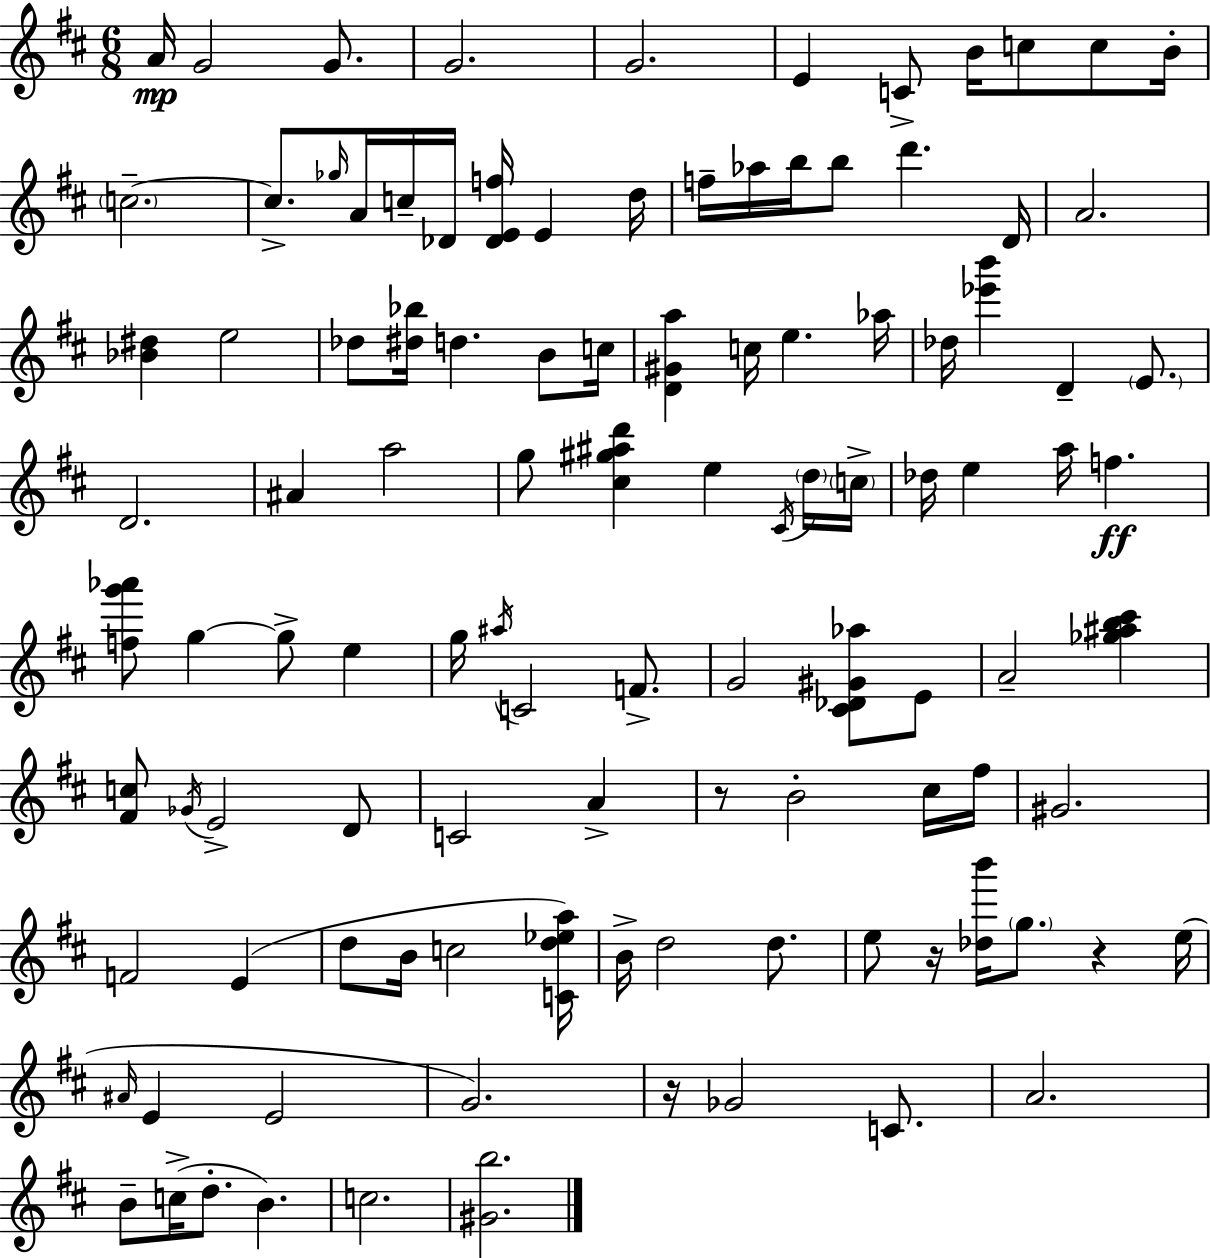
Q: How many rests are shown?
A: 4